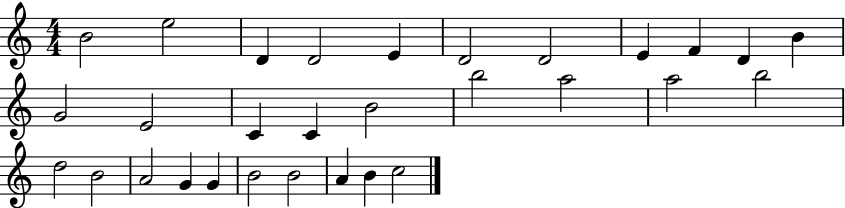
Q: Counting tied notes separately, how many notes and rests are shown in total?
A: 30